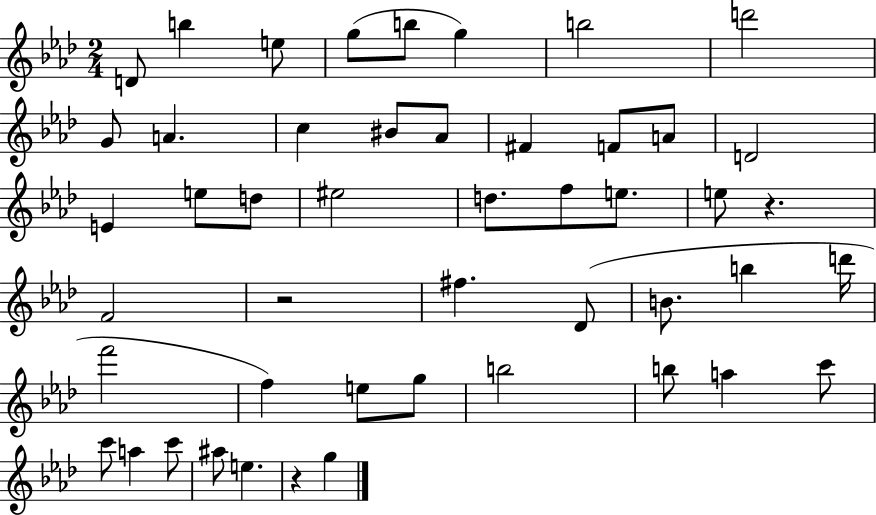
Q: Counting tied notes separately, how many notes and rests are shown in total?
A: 48